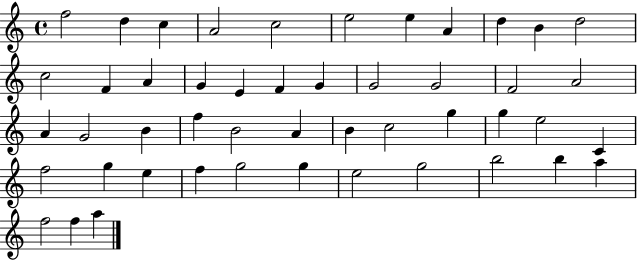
X:1
T:
M:C
L:1/8
K:C
f4 d2 c2 | A4 c4 | e4 e2 A2 | d2 B2 d4 |
c4 F2 A2 | G2 E2 F2 G2 | G4 G4 | F4 A4 |
A2 G4 B2 | f2 B4 A2 | B2 c4 g2 | g2 e4 C2 |
f4 g2 e2 | f2 g4 g2 | e4 g4 | b4 b2 a2 |
f4 f2 a2 |]